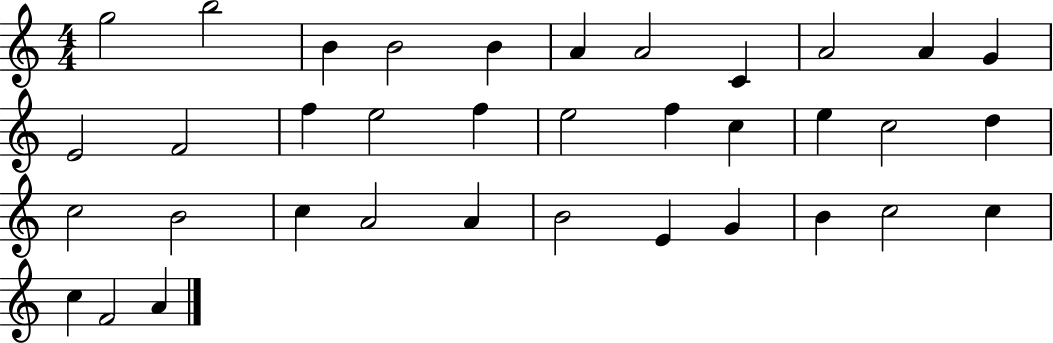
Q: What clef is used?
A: treble